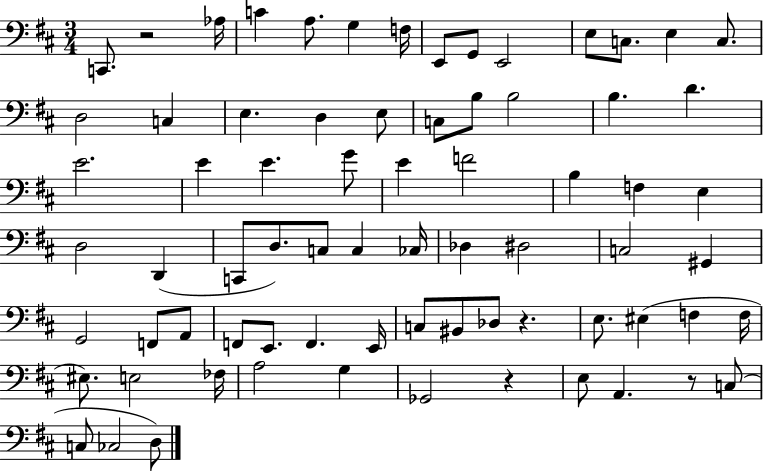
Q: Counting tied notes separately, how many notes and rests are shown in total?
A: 73